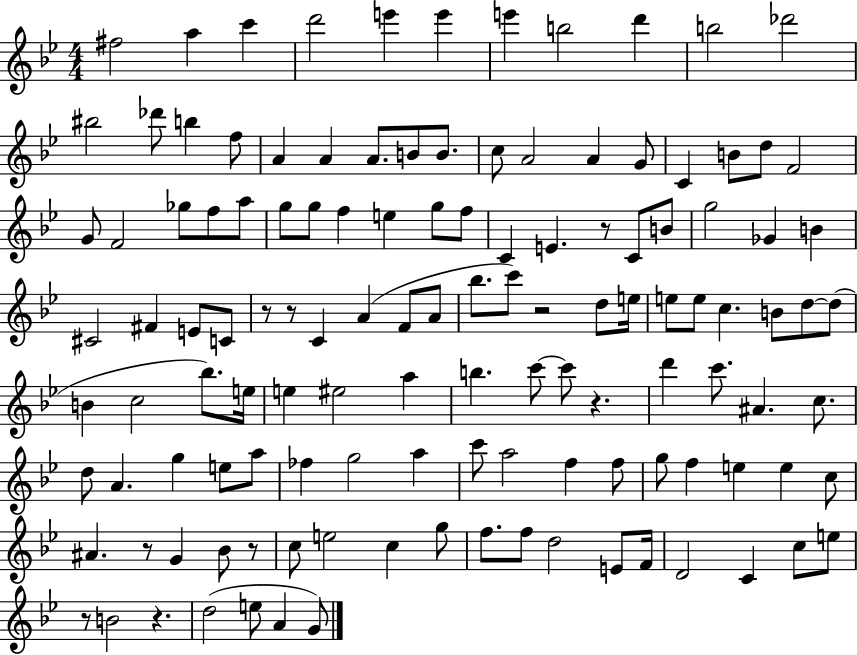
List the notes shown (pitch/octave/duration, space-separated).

F#5/h A5/q C6/q D6/h E6/q E6/q E6/q B5/h D6/q B5/h Db6/h B#5/h Db6/e B5/q F5/e A4/q A4/q A4/e. B4/e B4/e. C5/e A4/h A4/q G4/e C4/q B4/e D5/e F4/h G4/e F4/h Gb5/e F5/e A5/e G5/e G5/e F5/q E5/q G5/e F5/e C4/q E4/q. R/e C4/e B4/e G5/h Gb4/q B4/q C#4/h F#4/q E4/e C4/e R/e R/e C4/q A4/q F4/e A4/e Bb5/e. C6/e R/h D5/e E5/s E5/e E5/e C5/q. B4/e D5/e D5/e B4/q C5/h Bb5/e. E5/s E5/q E#5/h A5/q B5/q. C6/e C6/e R/q. D6/q C6/e. A#4/q. C5/e. D5/e A4/q. G5/q E5/e A5/e Fb5/q G5/h A5/q C6/e A5/h F5/q F5/e G5/e F5/q E5/q E5/q C5/e A#4/q. R/e G4/q Bb4/e R/e C5/e E5/h C5/q G5/e F5/e. F5/e D5/h E4/e F4/s D4/h C4/q C5/e E5/e R/e B4/h R/q. D5/h E5/e A4/q G4/e